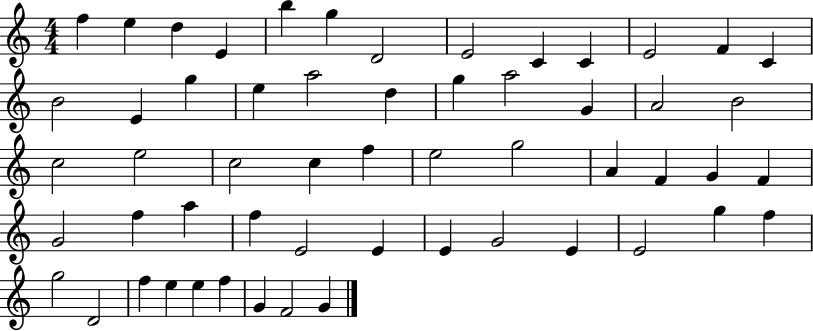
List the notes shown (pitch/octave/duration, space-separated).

F5/q E5/q D5/q E4/q B5/q G5/q D4/h E4/h C4/q C4/q E4/h F4/q C4/q B4/h E4/q G5/q E5/q A5/h D5/q G5/q A5/h G4/q A4/h B4/h C5/h E5/h C5/h C5/q F5/q E5/h G5/h A4/q F4/q G4/q F4/q G4/h F5/q A5/q F5/q E4/h E4/q E4/q G4/h E4/q E4/h G5/q F5/q G5/h D4/h F5/q E5/q E5/q F5/q G4/q F4/h G4/q